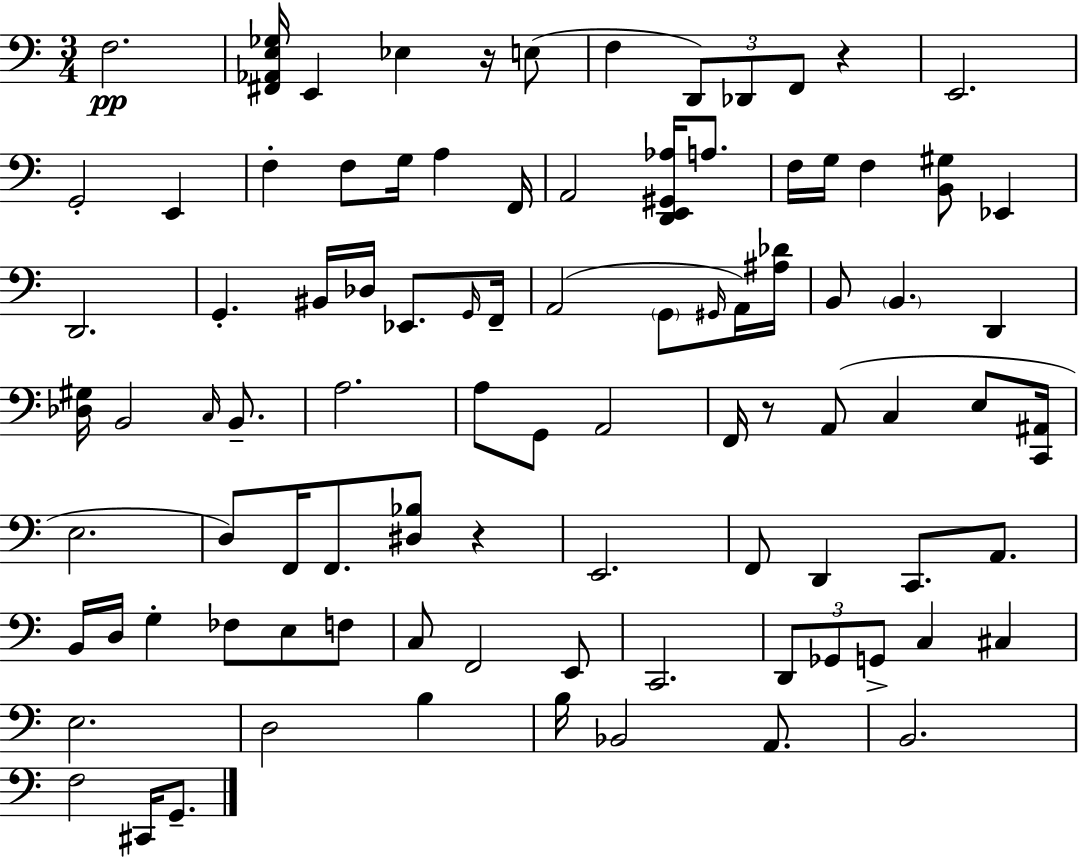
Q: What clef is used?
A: bass